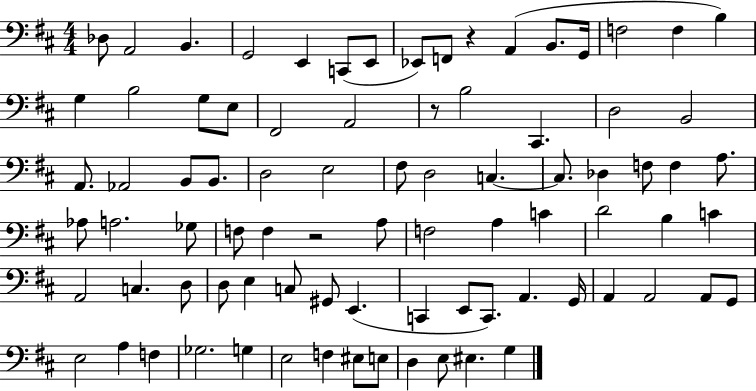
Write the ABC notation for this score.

X:1
T:
M:4/4
L:1/8
K:D clef=bass
_D, A,,4 B,,3 | G,,4 E,,2 (=C,, E,, | _E,,) =F,, z2 (A,,2 B,,3/2 G,,/2 | =F,4 =F,2 B,2) |
G,2 B,4 G, E, | F,,4 A,,4 | z B,4 C,,3 | D,4 B,,4 |
A,,3/2 _A,,4 B,, B,,3/2 | D,4 E,4 | F, D,4 =C,3- | =C,3/2 _D,2 =F, =F,2 A,3/2 |
_A, =A,6 _G, | =F, =F,2 z4 A, | =F,4 A,2 =C2 | D4 B,2 =C2 |
A,,4 =C,3 D, | D, E,2 =C, ^G,, (E,,3 | =C,,2 E,, =C,,3/2) A,,3 G,,/2 | A,,2 A,,4 A,, G,, |
E,4 A,2 =F,2 | _G,6 =G,2 | E,4 =F,2 ^E, =E, | D,2 E, ^E,3 G,2 |]